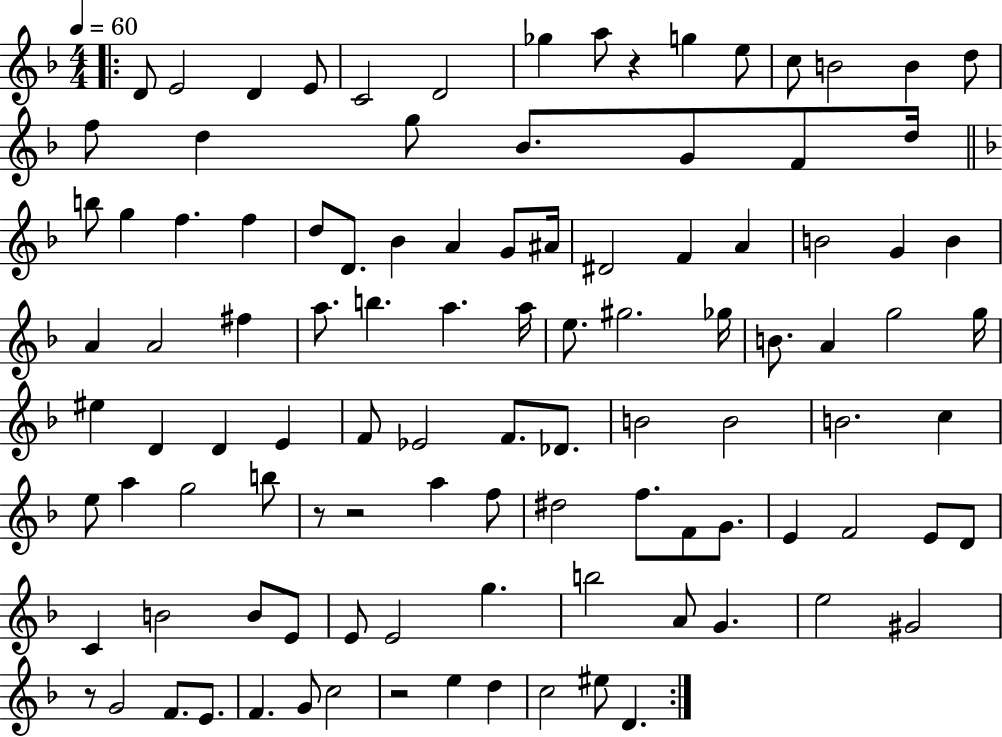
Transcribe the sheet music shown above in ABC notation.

X:1
T:
M:4/4
L:1/8
Q:1/4=60
K:F
|: D E4 D2 E | C4 D4 | _g2 a z2 =g2 e | c =B4 =B2 d |
f d2 g B3/2 G F d/2 ||
K:Dm
=b g2 f3 f2 | d D3/2 B2 A2 G ^A/2 | ^D4 F2 A2 | =B4 G2 =B2 |
A2 A4 ^f2 | a3/2 =b3 a3 a/2 | e3/2 ^g6 _g/2 | =B3/2 A2 g4 g/2 |
^e2 D2 D2 =E2 | F _E4 F3/2 _D3/2 | =B4 =B4 | =B6 c2 |
e a2 g4 =b | z z4 a2 f | ^d4 f3/2 F G3/2 | E2 F4 E D |
C2 =B4 =B E | E E4 g3 | =b4 A G3 | e4 ^G4 |
z G4 F3/2 E3/2 | F3 G c4 | z4 e2 d2 | c4 ^e D3 :|